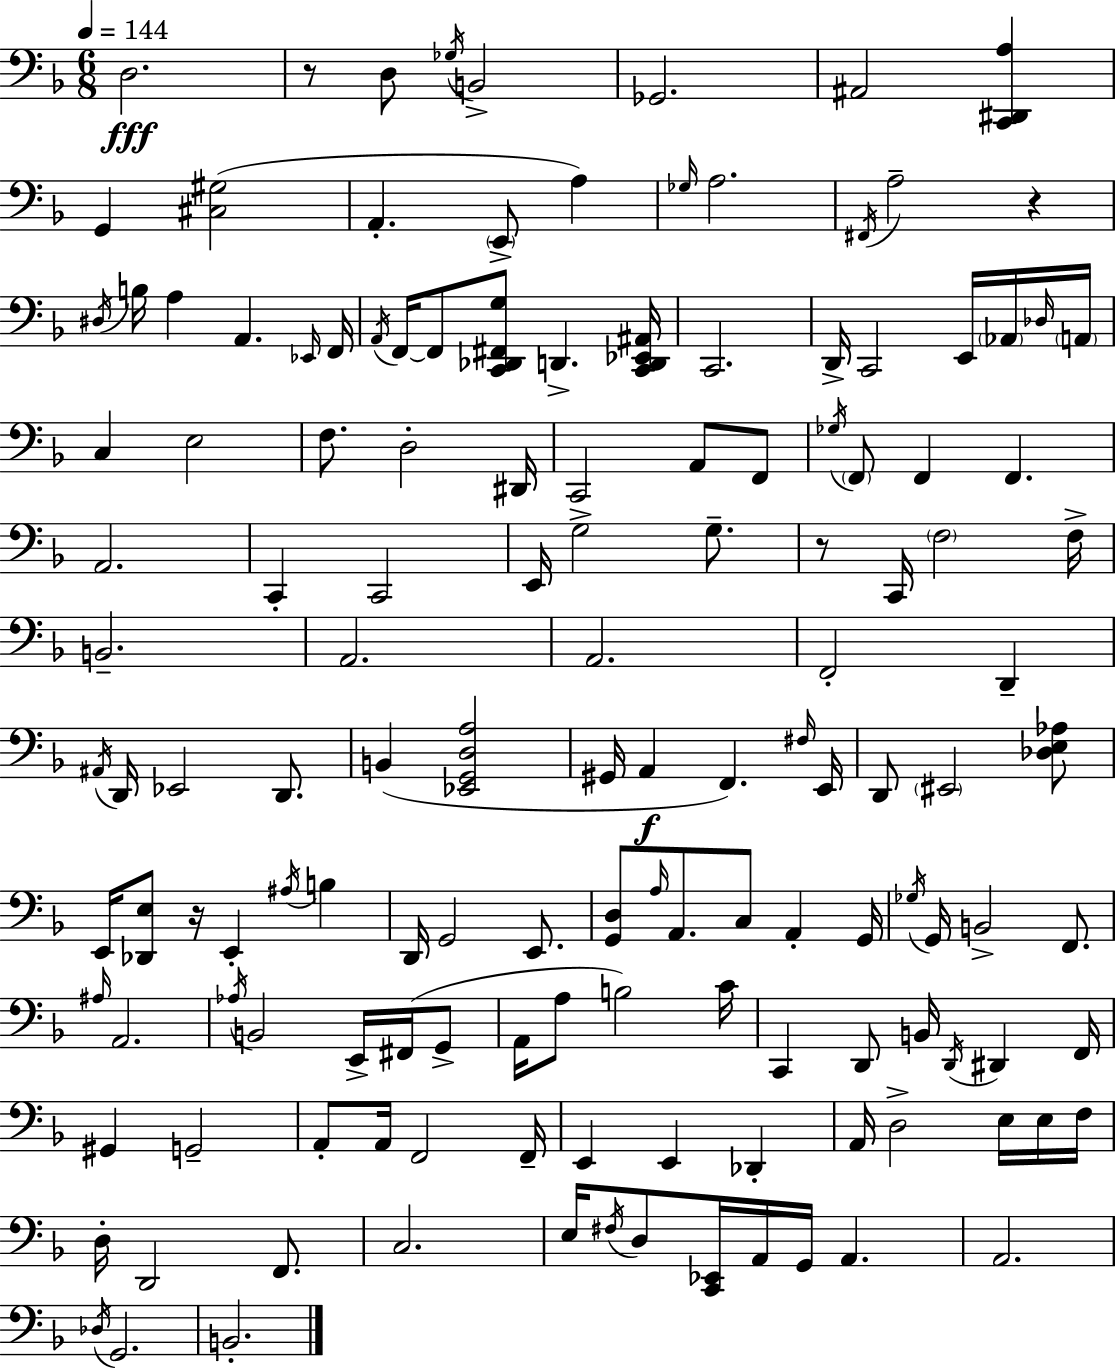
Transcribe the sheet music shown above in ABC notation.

X:1
T:
M:6/8
L:1/8
Q:1/4=144
K:F clef=bass
!fff!D,6 | z D, {/_G,/2} !accent!=B,,4 | _G,,6 | ^A,,4 [C,,^D,,=A,]2 |
G,,2 ([^C,^G,]4 | .A,,3 !accent!E,, A,2) | {_G,/2} A,6 | {/^F,,/2} !tenuto!A,4 z2 |
{/^D,/2} =B,/2 A,2 A,,3 {_E,,/2} F,,/2 | {/A,,/2} F,,/2- F,, [C,,_D,,^F,,G,] !accent!=D,,3 [C,,=D,,_E,,^A,,]/2 | C,,6 | !accent!D,,/2 C,,4 E,,/2 _A,,/2 {_D,/2} =A,,/2 |
C,2 E,4 | F,3/2 .D,4 ^D,,/2 | C,,4 A,, F,, | {/_G,/2} F,, F,,2 F,,3 |
A,,6 | .C,,2 C,,4 | E,,/2 !accent!G,4 !tenuto!G,3/2 | z C,,/2 F,4 !accent!F,/2 |
!tenuto!=B,,6 | A,,6 | A,,6 | .F,,4 !tenuto!D,,2 |
{/^A,,/2} D,,/2 _E,,4 D,,3/2 | (=B,,2 [_E,,G,,D,A,]4 | ^G,,/2 !f!A,,2 F,,3) {^F,/2} E,,/2 | D,, ^E,,4 [_D,=E,_A,] |
E,,/2 [_D,,E,] z/2 .E,,2 {/^A,/2} =B,2 | D,,/2 G,,4 E,,3/2 | [G,,D,] {A,/2} A,,3/2 C, .A,,2 G,,/2 | {/_G,/2} =G,,/2 !accent!=B,,4 F,,3/2 |
{^A,/2} =A,,6 | {/_A,/2} =B,,4 !accent!E,,/2 (^F,,/2 !accent!G,, | A,,/2 A, =B,4) C/2 | C,,2 D,, =B,,/2 {/D,,/2} ^D,,2 F,,/2 |
^G,,2 !tenuto!=G,,4 | .A,, A,,/2 F,,4 !tenuto!F,,/2 | E,,2 E,,2 ._D,,2 | A,,/2 !accent!D,4 E,/2 E,/2 F,/2 |
.D,/2 D,,4 F,,3/2 | C,6 | E,/2 {/^F,/2} D, [C,,_E,,]/2 A,,/2 G,,/2 A,,3 | A,,6 |
{/_D,/2} G,,6 | .=B,,6 |]